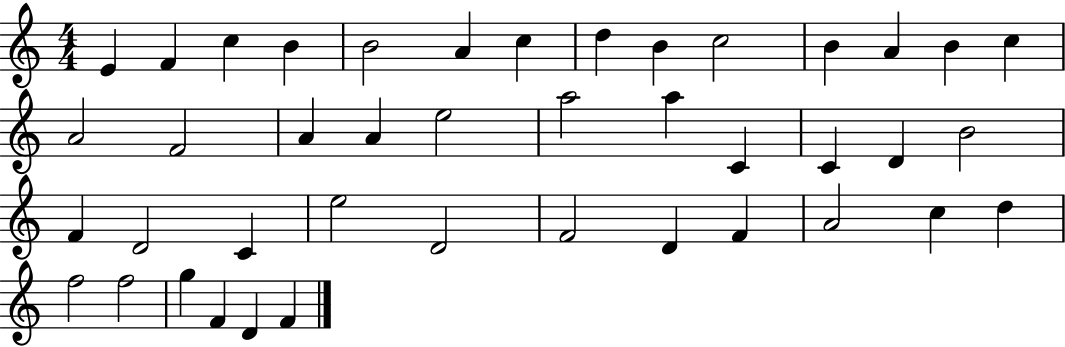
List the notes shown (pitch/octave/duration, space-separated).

E4/q F4/q C5/q B4/q B4/h A4/q C5/q D5/q B4/q C5/h B4/q A4/q B4/q C5/q A4/h F4/h A4/q A4/q E5/h A5/h A5/q C4/q C4/q D4/q B4/h F4/q D4/h C4/q E5/h D4/h F4/h D4/q F4/q A4/h C5/q D5/q F5/h F5/h G5/q F4/q D4/q F4/q